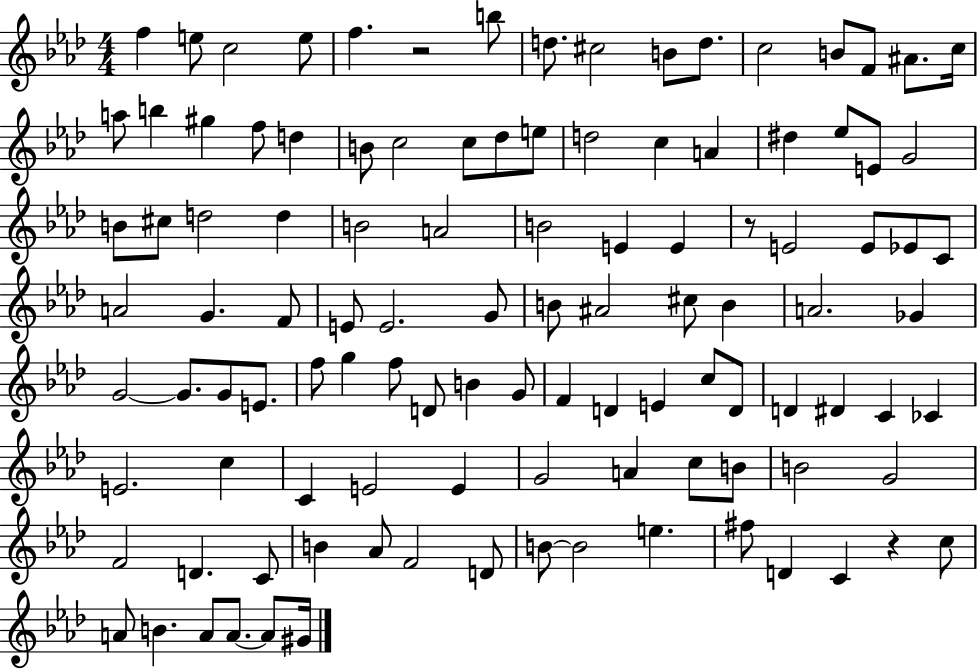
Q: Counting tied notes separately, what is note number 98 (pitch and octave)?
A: F#5